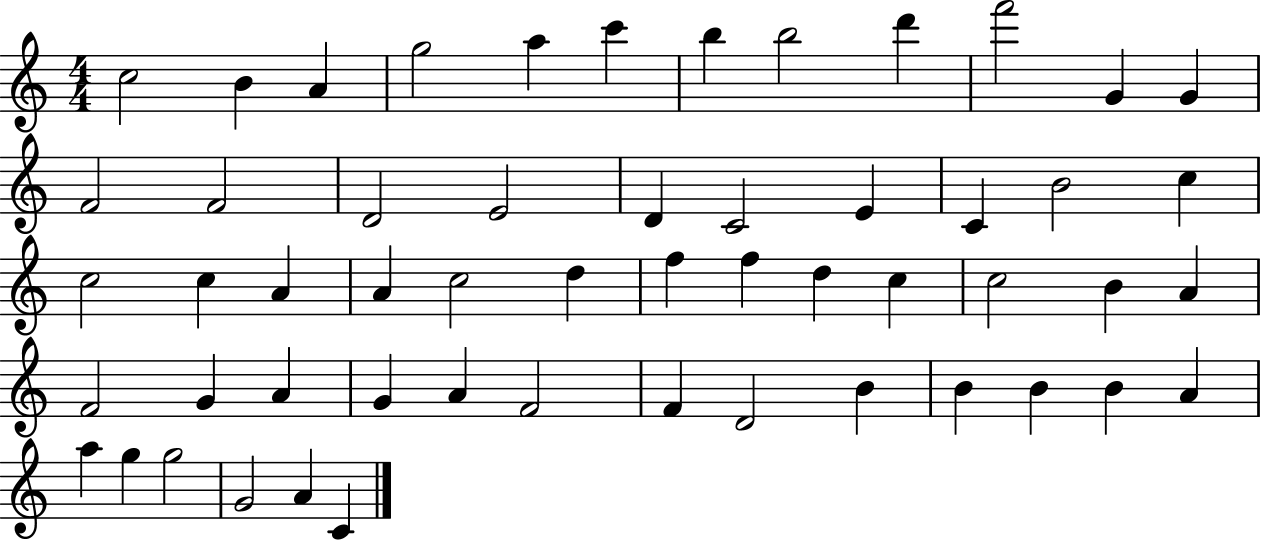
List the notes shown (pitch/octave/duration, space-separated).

C5/h B4/q A4/q G5/h A5/q C6/q B5/q B5/h D6/q F6/h G4/q G4/q F4/h F4/h D4/h E4/h D4/q C4/h E4/q C4/q B4/h C5/q C5/h C5/q A4/q A4/q C5/h D5/q F5/q F5/q D5/q C5/q C5/h B4/q A4/q F4/h G4/q A4/q G4/q A4/q F4/h F4/q D4/h B4/q B4/q B4/q B4/q A4/q A5/q G5/q G5/h G4/h A4/q C4/q